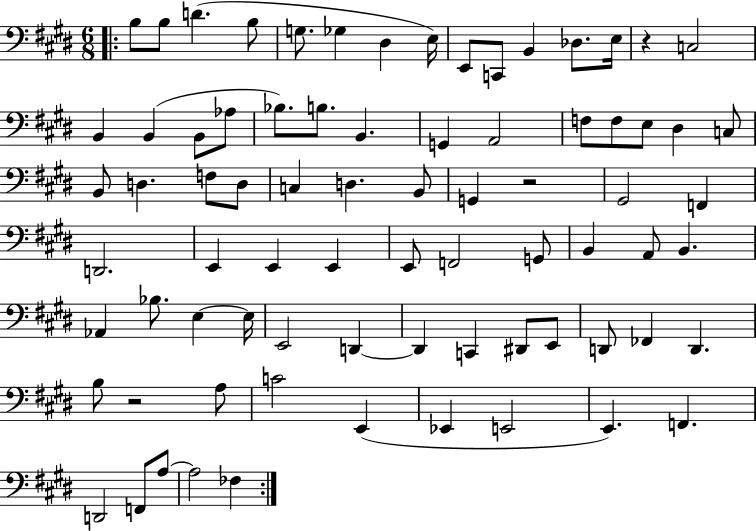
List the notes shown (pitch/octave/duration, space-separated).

B3/e B3/e D4/q. B3/e G3/e. Gb3/q D#3/q E3/s E2/e C2/e B2/q Db3/e. E3/s R/q C3/h B2/q B2/q B2/e Ab3/e Bb3/e. B3/e. B2/q. G2/q A2/h F3/e F3/e E3/e D#3/q C3/e B2/e D3/q. F3/e D3/e C3/q D3/q. B2/e G2/q R/h G#2/h F2/q D2/h. E2/q E2/q E2/q E2/e F2/h G2/e B2/q A2/e B2/q. Ab2/q Bb3/e. E3/q E3/s E2/h D2/q D2/q C2/q D#2/e E2/e D2/e Fb2/q D2/q. B3/e R/h A3/e C4/h E2/q Eb2/q E2/h E2/q. F2/q. D2/h F2/e A3/e A3/h Fb3/q